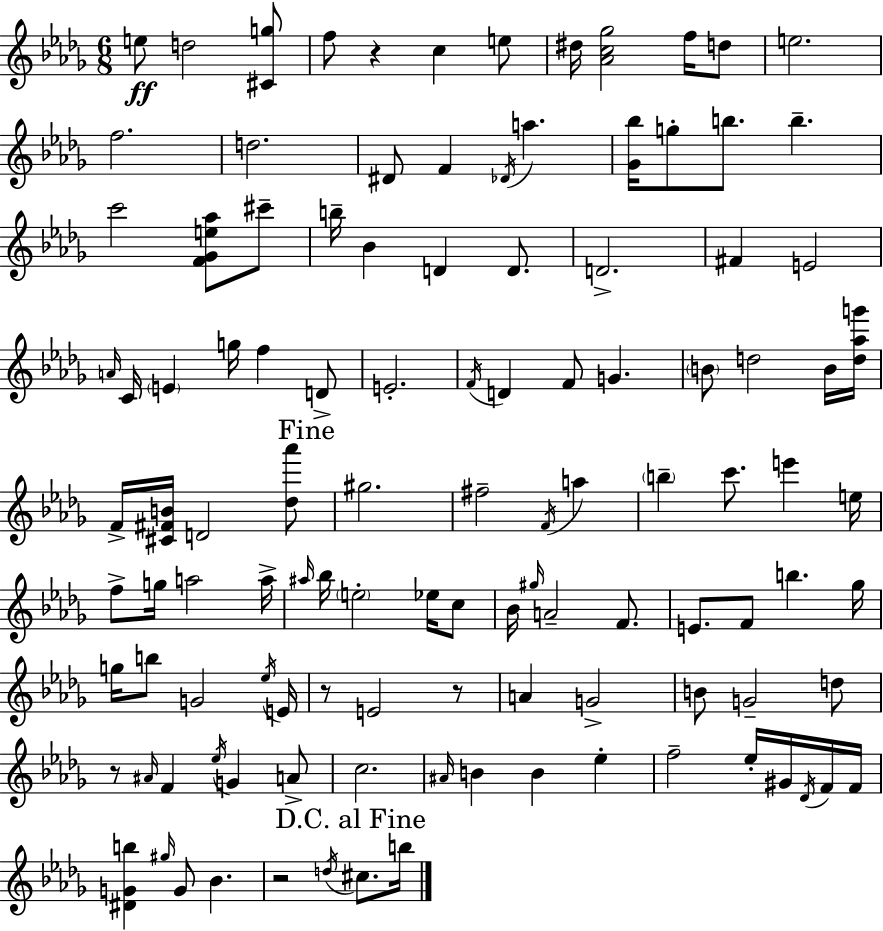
E5/e D5/h [C#4,G5]/e F5/e R/q C5/q E5/e D#5/s [Ab4,C5,Gb5]/h F5/s D5/e E5/h. F5/h. D5/h. D#4/e F4/q {Db4/s} A5/q. [Gb4,Bb5]/s G5/e B5/e. B5/q. C6/h [F4,Gb4,E5,Ab5]/e C#6/e B5/s Bb4/q D4/q D4/e. D4/h. F#4/q E4/h {A4/s} C4/s E4/q G5/s F5/q D4/e E4/h. {F4/s} D4/q F4/e G4/q. B4/e D5/h B4/s [D5,Ab5,G6]/s F4/s [C#4,F#4,B4]/s D4/h [Db5,Ab6]/e G#5/h. F#5/h {F4/s} A5/q B5/q C6/e. E6/q E5/s F5/e G5/s A5/h A5/s {A#5/s} Bb5/s E5/h Eb5/s C5/e Bb4/s {G#5/s} A4/h F4/e. E4/e. F4/e B5/q. Gb5/s G5/s B5/e G4/h {Eb5/s} E4/s R/e E4/h R/e A4/q G4/h B4/e G4/h D5/e R/e {A#4/s} F4/q {Eb5/s} G4/q A4/e C5/h. {A#4/s} B4/q B4/q Eb5/q F5/h Eb5/s G#4/s {Db4/s} F4/s F4/s [D#4,G4,B5]/q {G#5/s} G4/e Bb4/q. R/h {D5/s} C#5/e. B5/s